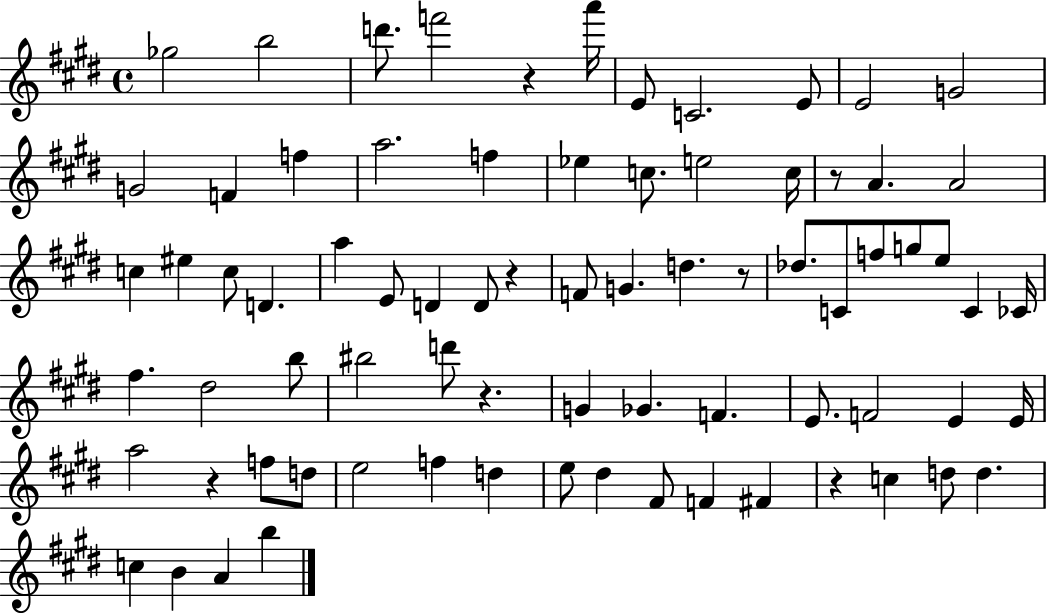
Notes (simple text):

Gb5/h B5/h D6/e. F6/h R/q A6/s E4/e C4/h. E4/e E4/h G4/h G4/h F4/q F5/q A5/h. F5/q Eb5/q C5/e. E5/h C5/s R/e A4/q. A4/h C5/q E#5/q C5/e D4/q. A5/q E4/e D4/q D4/e R/q F4/e G4/q. D5/q. R/e Db5/e. C4/e F5/e G5/e E5/e C4/q Cb4/s F#5/q. D#5/h B5/e B#5/h D6/e R/q. G4/q Gb4/q. F4/q. E4/e. F4/h E4/q E4/s A5/h R/q F5/e D5/e E5/h F5/q D5/q E5/e D#5/q F#4/e F4/q F#4/q R/q C5/q D5/e D5/q. C5/q B4/q A4/q B5/q